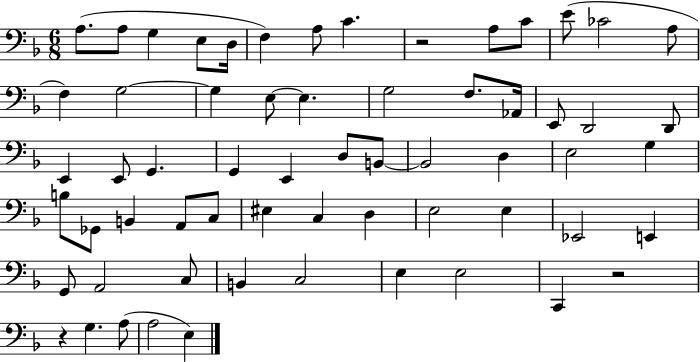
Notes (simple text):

A3/e. A3/e G3/q E3/e D3/s F3/q A3/e C4/q. R/h A3/e C4/e E4/e Cb4/h A3/e F3/q G3/h G3/q E3/e E3/q. G3/h F3/e. Ab2/s E2/e D2/h D2/e E2/q E2/e G2/q. G2/q E2/q D3/e B2/e B2/h D3/q E3/h G3/q B3/e Gb2/e B2/q A2/e C3/e E#3/q C3/q D3/q E3/h E3/q Eb2/h E2/q G2/e A2/h C3/e B2/q C3/h E3/q E3/h C2/q R/h R/q G3/q. A3/e A3/h E3/q